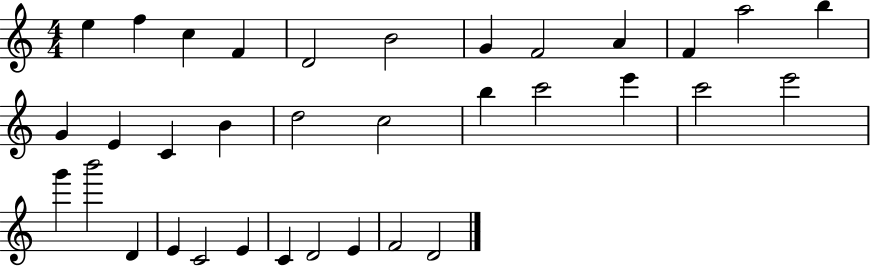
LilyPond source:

{
  \clef treble
  \numericTimeSignature
  \time 4/4
  \key c \major
  e''4 f''4 c''4 f'4 | d'2 b'2 | g'4 f'2 a'4 | f'4 a''2 b''4 | \break g'4 e'4 c'4 b'4 | d''2 c''2 | b''4 c'''2 e'''4 | c'''2 e'''2 | \break g'''4 b'''2 d'4 | e'4 c'2 e'4 | c'4 d'2 e'4 | f'2 d'2 | \break \bar "|."
}